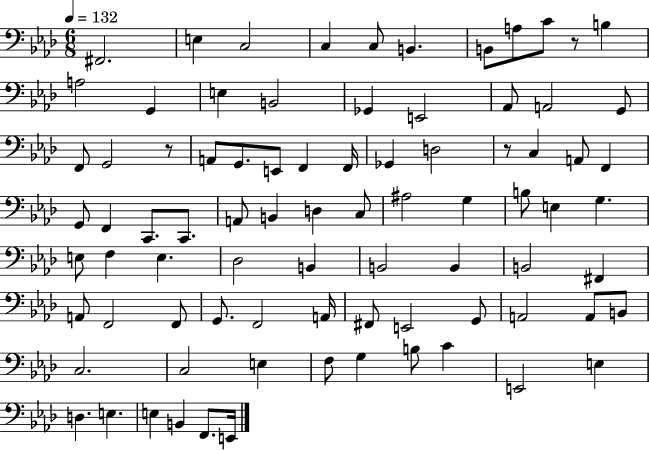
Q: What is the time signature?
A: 6/8